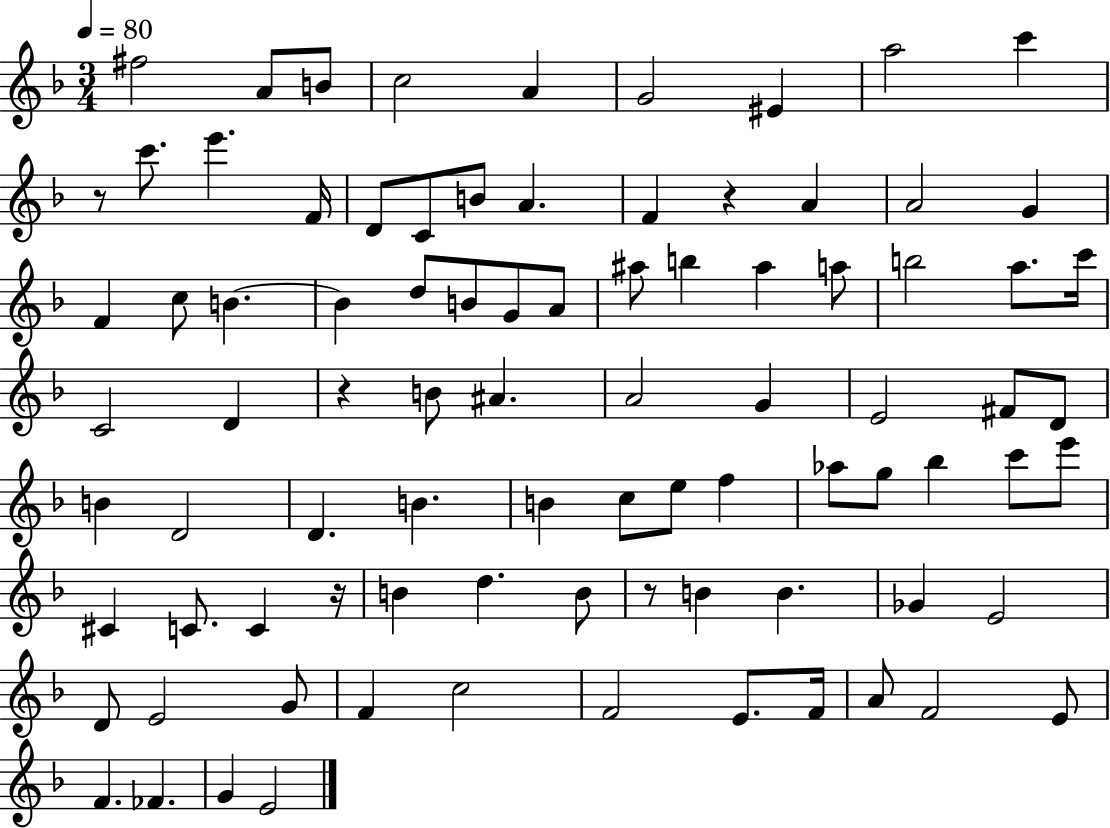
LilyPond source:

{
  \clef treble
  \numericTimeSignature
  \time 3/4
  \key f \major
  \tempo 4 = 80
  fis''2 a'8 b'8 | c''2 a'4 | g'2 eis'4 | a''2 c'''4 | \break r8 c'''8. e'''4. f'16 | d'8 c'8 b'8 a'4. | f'4 r4 a'4 | a'2 g'4 | \break f'4 c''8 b'4.~ | b'4 d''8 b'8 g'8 a'8 | ais''8 b''4 ais''4 a''8 | b''2 a''8. c'''16 | \break c'2 d'4 | r4 b'8 ais'4. | a'2 g'4 | e'2 fis'8 d'8 | \break b'4 d'2 | d'4. b'4. | b'4 c''8 e''8 f''4 | aes''8 g''8 bes''4 c'''8 e'''8 | \break cis'4 c'8. c'4 r16 | b'4 d''4. b'8 | r8 b'4 b'4. | ges'4 e'2 | \break d'8 e'2 g'8 | f'4 c''2 | f'2 e'8. f'16 | a'8 f'2 e'8 | \break f'4. fes'4. | g'4 e'2 | \bar "|."
}